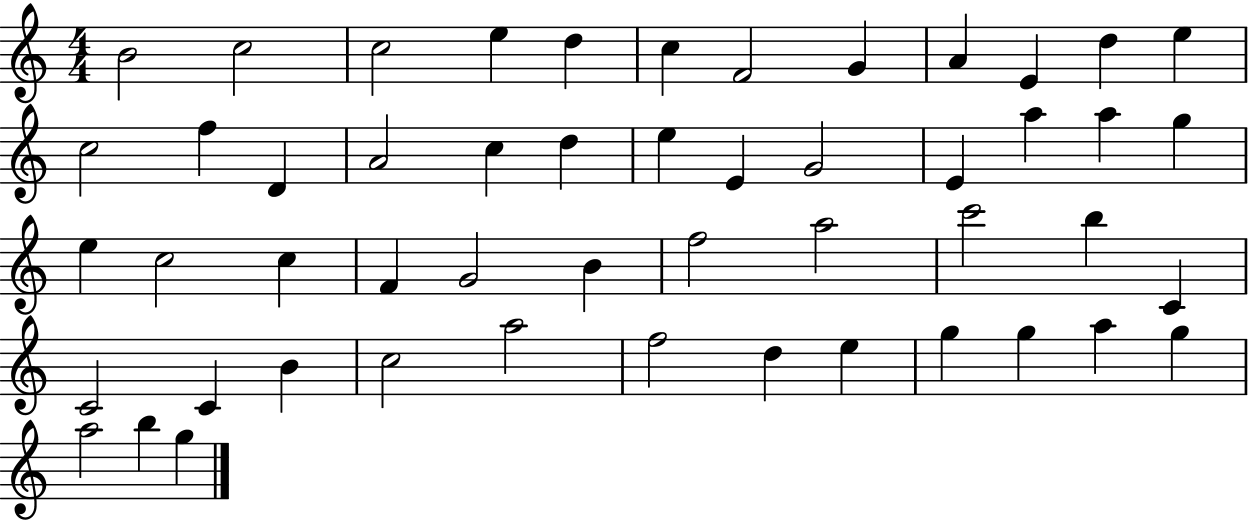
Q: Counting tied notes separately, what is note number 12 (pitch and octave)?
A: E5